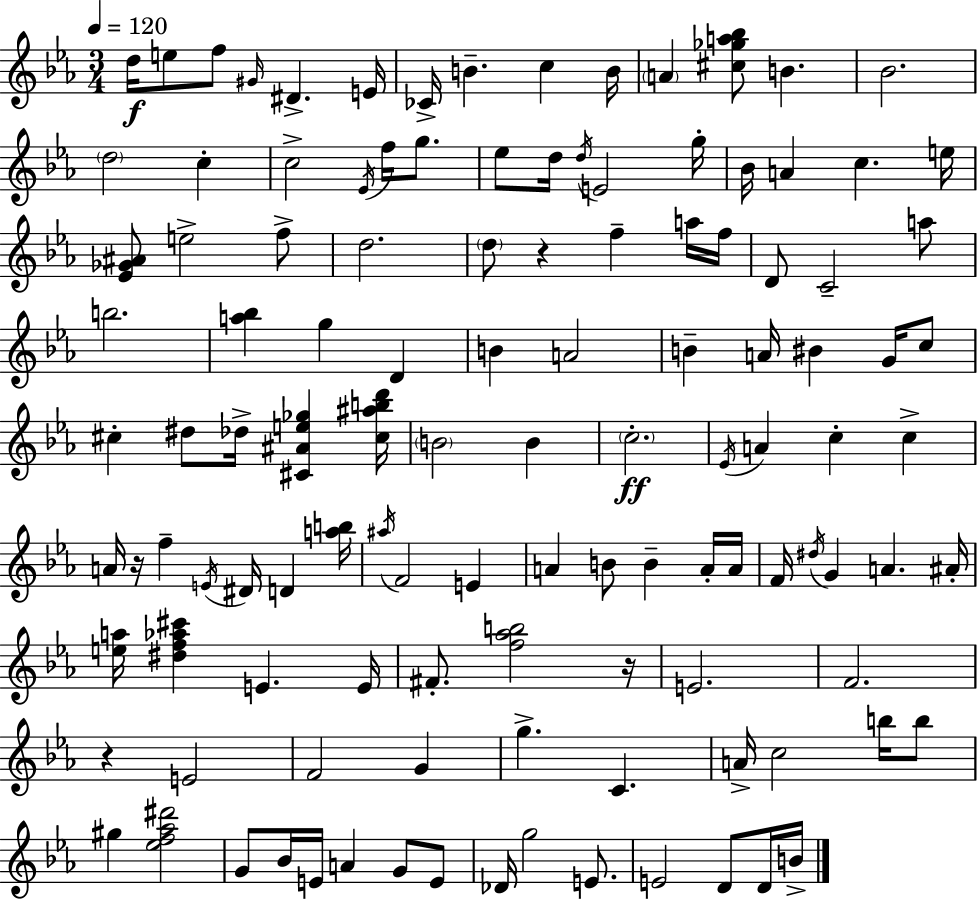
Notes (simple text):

D5/s E5/e F5/e {G#4/s} D#4/q. E4/s Cb4/s B4/q. C5/q B4/s A4/q [C#5,Gb5,A5,Bb5]/e B4/q. Bb4/h. D5/h C5/q C5/h {Eb4/s} F5/s G5/e. Eb5/e D5/s {D5/s} E4/h G5/s Bb4/s A4/q C5/q. E5/s [Eb4,Gb4,A#4]/e E5/h F5/e D5/h. D5/e R/q F5/q A5/s F5/s D4/e C4/h A5/e B5/h. [A5,Bb5]/q G5/q D4/q B4/q A4/h B4/q A4/s B#4/q G4/s C5/e C#5/q D#5/e Db5/s [C#4,A#4,E5,Gb5]/q [C#5,A#5,B5,D6]/s B4/h B4/q C5/h. {Eb4/s} A4/q C5/q C5/q A4/s R/s F5/q {E4/s} D#4/s D4/q [A5,B5]/s {A#5/s} F4/h E4/q A4/q B4/e B4/q A4/s A4/s F4/s {D#5/s} G4/q A4/q. A#4/s [E5,A5]/s [D#5,F5,Ab5,C#6]/q E4/q. E4/s F#4/e. [F5,Ab5,B5]/h R/s E4/h. F4/h. R/q E4/h F4/h G4/q G5/q. C4/q. A4/s C5/h B5/s B5/e G#5/q [Eb5,F5,Ab5,D#6]/h G4/e Bb4/s E4/s A4/q G4/e E4/e Db4/s G5/h E4/e. E4/h D4/e D4/s B4/s